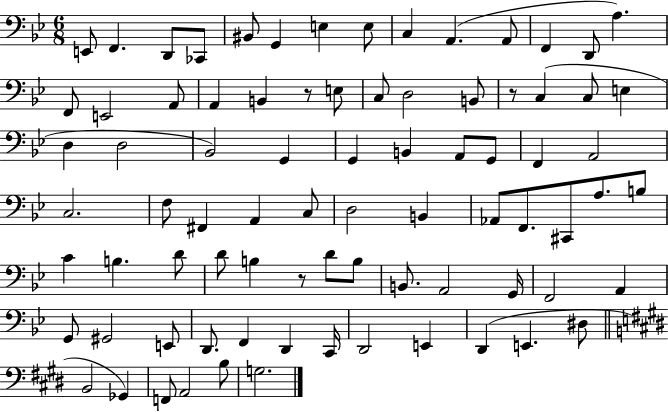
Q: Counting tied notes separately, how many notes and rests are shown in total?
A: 81